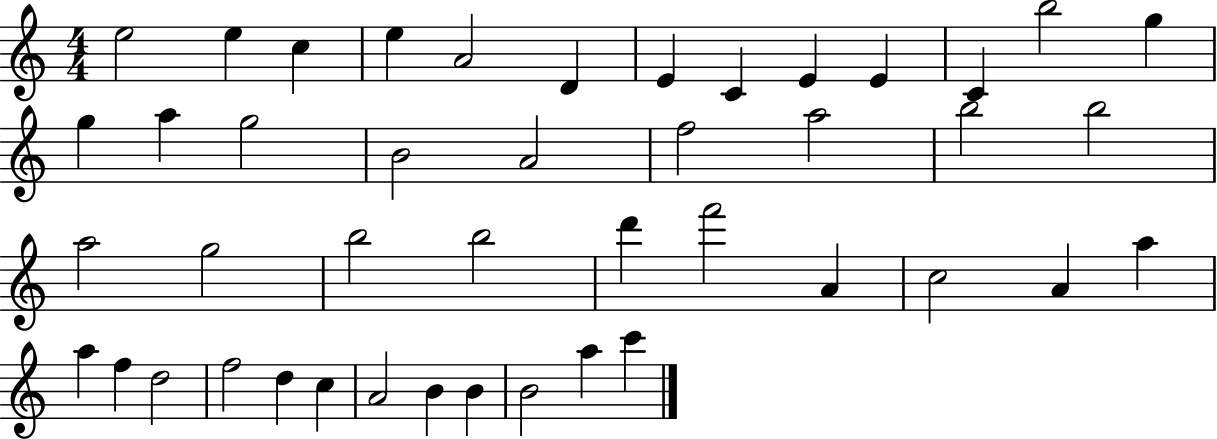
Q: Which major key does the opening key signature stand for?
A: C major